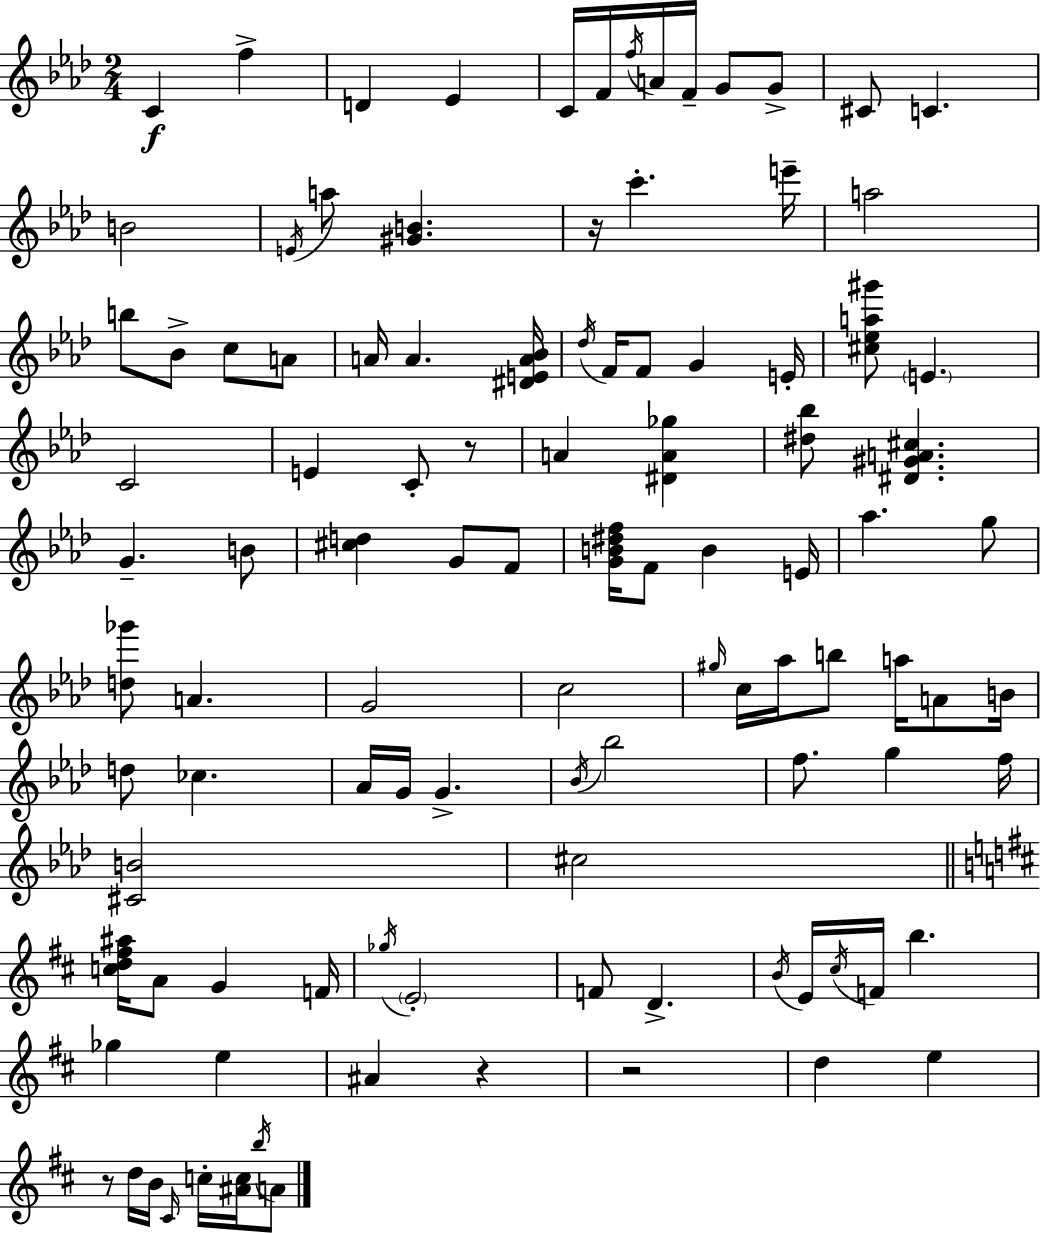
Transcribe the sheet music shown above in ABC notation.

X:1
T:
M:2/4
L:1/8
K:Fm
!f!C2 !accent!f2 | =D2 E2 | C/2 F/2 {/f/2} =A/2 !tenuto!F/2 G !accent!G | ^C =C3 |
=B4 | {/=E/2} =a [^G=B]3 | z/2 .c'3 !tenuto!=e'/2 | =a4 |
=b !accent!_B c =A | =A/2 =A3 [^D=E=AB]/2 | {/d/2} F/2 F G2 .=E/2 | [^ce=a^g'] =E3 |
C4 | =E2 .C z | =A2 [^D=A_g]2 | [^db] [^D^G=A^c]3 |
!tenuto!G3 =B | [^c=d]2 G F | [G=B^df]/2 F =B2 =E/2 | a3 g |
[=d_g'] =A3 | G4 | c4 | {^g/2} c/2 a/2 =b =a/2 =A =B/2 |
=d _c3 | A/2 G/2 !accent!G3 | {/B/2} b4 | f3/2 g2 f/2 |
[^C=B]4 | ^c4 ||
K:D
[=cdf^a]/2 =A G2 =F/2 | {/_g/2} .E4 | =F !accent!D3 | {/B/2} E/2 {/c/2} =F/2 b3 |
_g2 e2 | ^A2 z2 | z4 | d2 e2 |
z d/2 B/2 {C/2} .=c/2 [^A=c]/2 {/b/2} =A |]